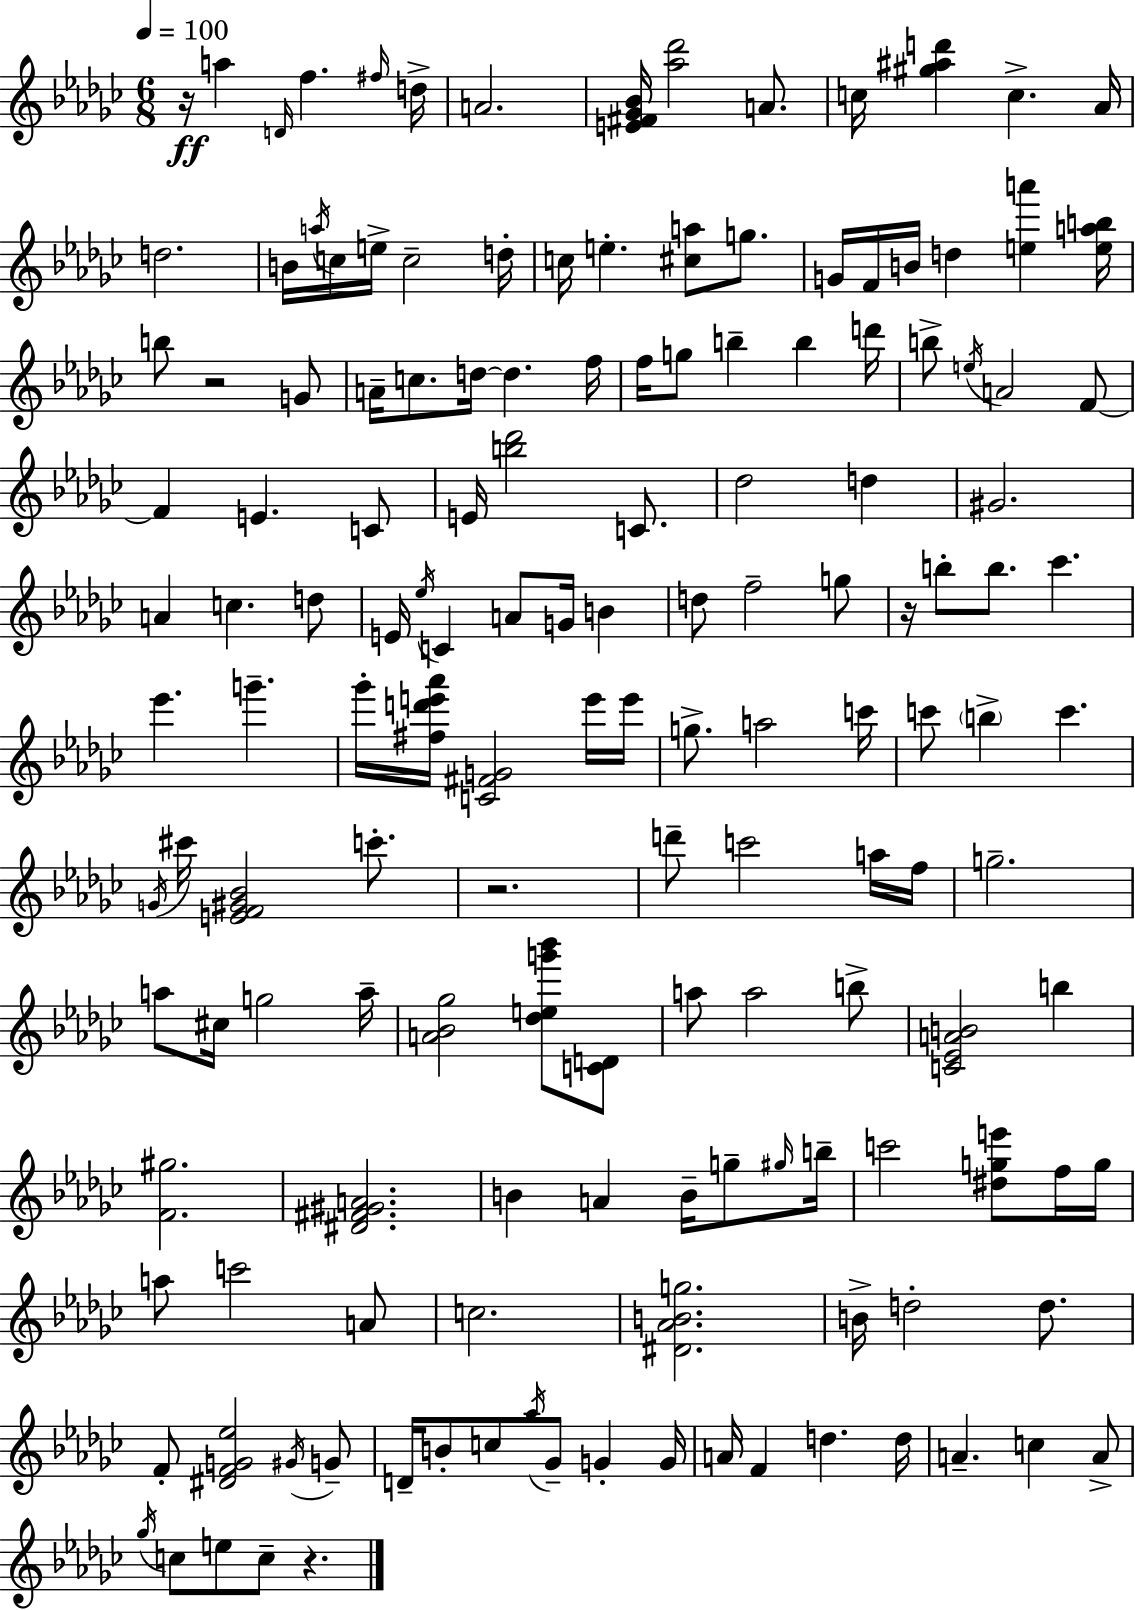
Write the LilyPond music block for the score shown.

{
  \clef treble
  \numericTimeSignature
  \time 6/8
  \key ees \minor
  \tempo 4 = 100
  r16\ff a''4 \grace { d'16 } f''4. \grace { fis''16 } d''16-> | a'2. | <e' fis' ges' bes'>16 <aes'' des'''>2 a'8. | c''16 <gis'' ais'' d'''>4 c''4.-> aes'16 | \break d''2. | b'16 \acciaccatura { a''16 } c''16 e''16-> c''2-- d''16-. | c''16 e''4.-. <cis'' a''>8 g''8. | g'16 f'16 b'16 d''4 <e'' a'''>4 <e'' a'' b''>16 | \break b''8 r2 g'8 | a'16-- c''8. d''16~ d''4. f''16 | f''16 g''8 b''4-- b''4 d'''16 | b''8-> \acciaccatura { e''16 } a'2 f'8~ | \break f'4 e'4. c'8 | e'16 <b'' des'''>2 c'8. | des''2 d''4 | gis'2. | \break a'4 c''4. d''8 | e'16 \acciaccatura { ees''16 } c'4 a'8 g'16 b'4 | d''8 f''2-- g''8 | r16 b''8-. b''8. ces'''4. | \break ees'''4. g'''4.-- | ges'''16-. <fis'' d''' e''' aes'''>16 <c' fis' g'>2 e'''16 e'''16 | g''8.-> a''2 c'''16 | c'''8 \parenthesize b''4-> c'''4. | \break \acciaccatura { g'16 } cis'''16 <e' f' gis' bes'>2 c'''8.-. | r2. | d'''8-- c'''2 a''16 f''16 | g''2.-- | \break a''8 cis''16 g''2 a''16-- | <a' bes' ges''>2 <des'' e'' g''' bes'''>8 <c' d'>8 | a''8 a''2 b''8-> | <c' ees' a' b'>2 b''4 | \break <f' gis''>2. | <dis' fis' gis' a'>2. | b'4 a'4 b'16-- g''8-- \grace { gis''16 } b''16-- | c'''2 <dis'' g'' e'''>8 f''16 g''16 | \break a''8 c'''2 a'8 | c''2. | <dis' aes' b' g''>2. | b'16-> d''2-. d''8. | \break f'8-. <dis' f' g' ees''>2 \acciaccatura { gis'16 } g'8-- | d'16-- b'8-. c''8 \acciaccatura { aes''16 } ges'8-- g'4-. g'16 | a'16 f'4 d''4. d''16 | a'4.-- c''4 a'8-> | \break \acciaccatura { ges''16 } c''8 e''8 c''8-- r4. | \bar "|."
}